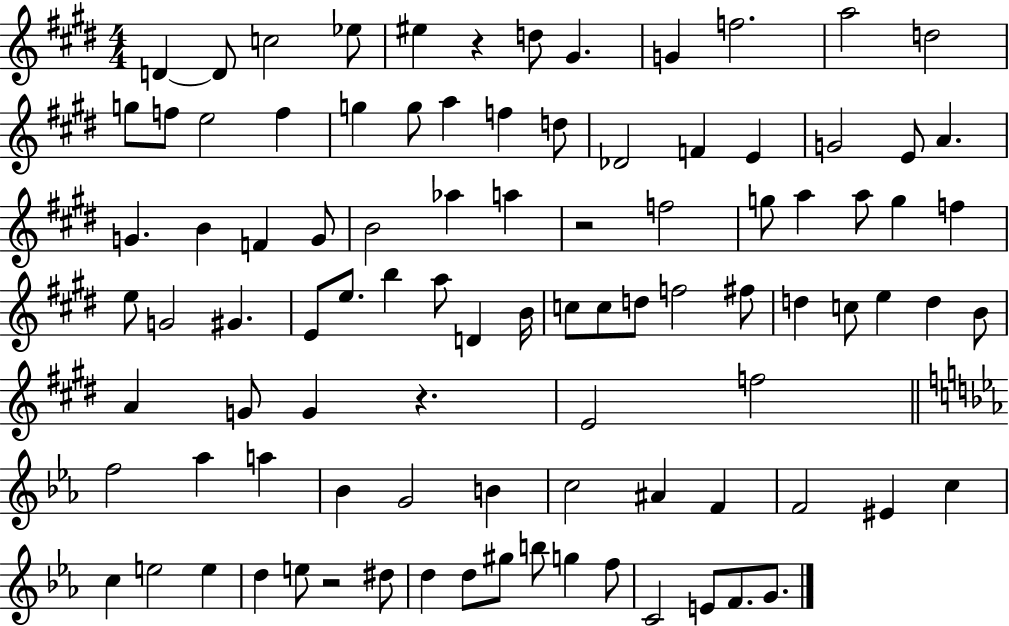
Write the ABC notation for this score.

X:1
T:
M:4/4
L:1/8
K:E
=D2- =D =c4 _e | ^e2 z2 =d G3 | =G2 =f6 | a4 =d4 |
=g =f e4 =f2 | =g2 =g a2 =f2 =d | _D4 =F2 E2 | =G4 E A3 |
=G3 B2 =F2 =G | B4 _a2 =a2 | z4 =f4 | =g a2 a =g2 =f2 |
e =G4 ^G3 | E e3/2 b2 a =D2 B/2 | =c =c =d =f4 ^f | =d2 =c e2 =d2 B |
A2 =G =G2 z3 | E4 =f4 ||
K:Cm
f4 a2 =a2 | B2 G4 =B2 | c4 ^A2 F2 | F4 ^E2 c2 |
c2 =e4 =e2 | d2 =e z4 ^d | d2 d ^g =b =g2 f | C4 =E F3/2 G3/2 |]